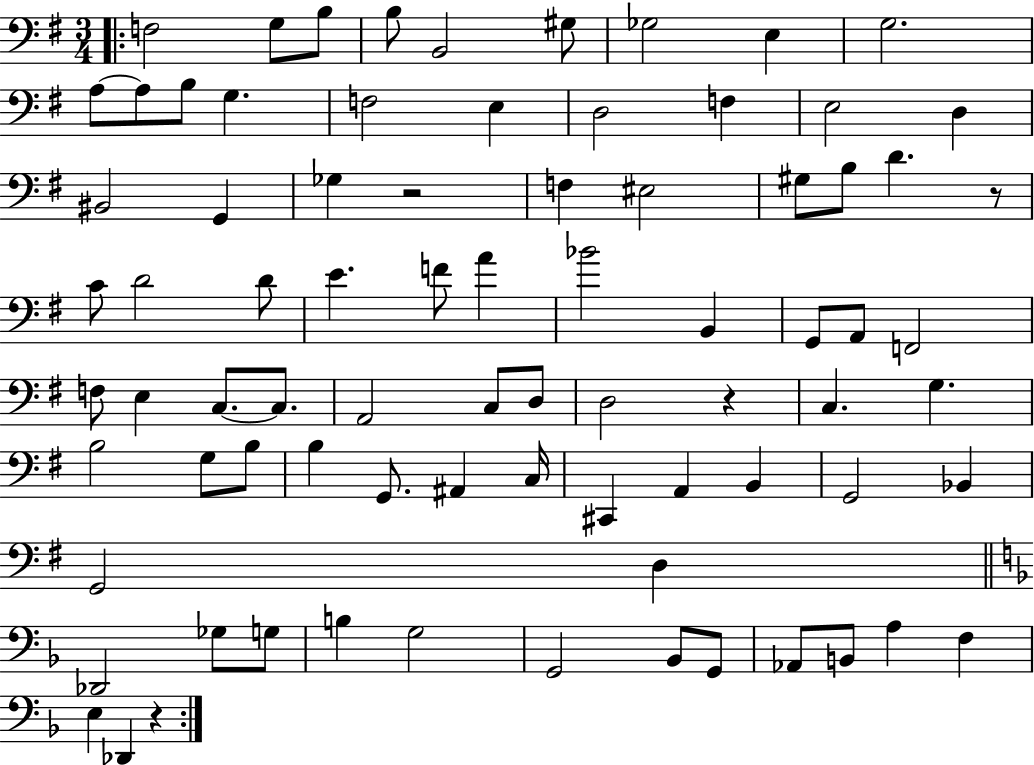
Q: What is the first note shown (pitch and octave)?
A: F3